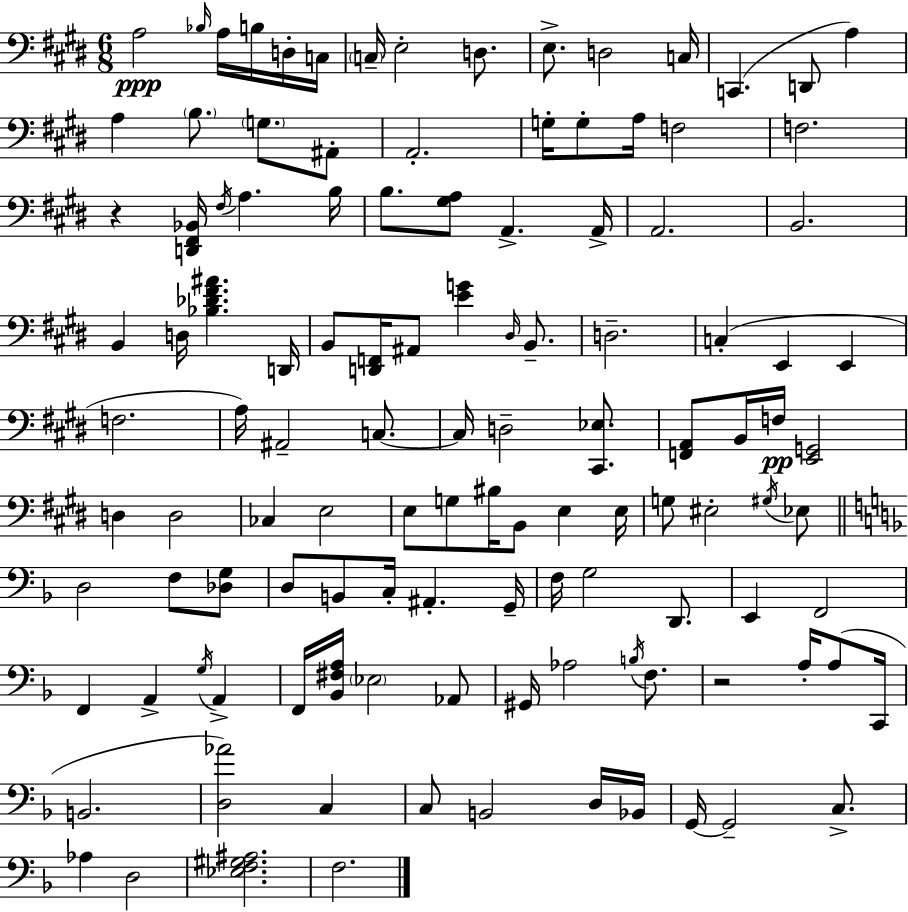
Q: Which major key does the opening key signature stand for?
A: E major